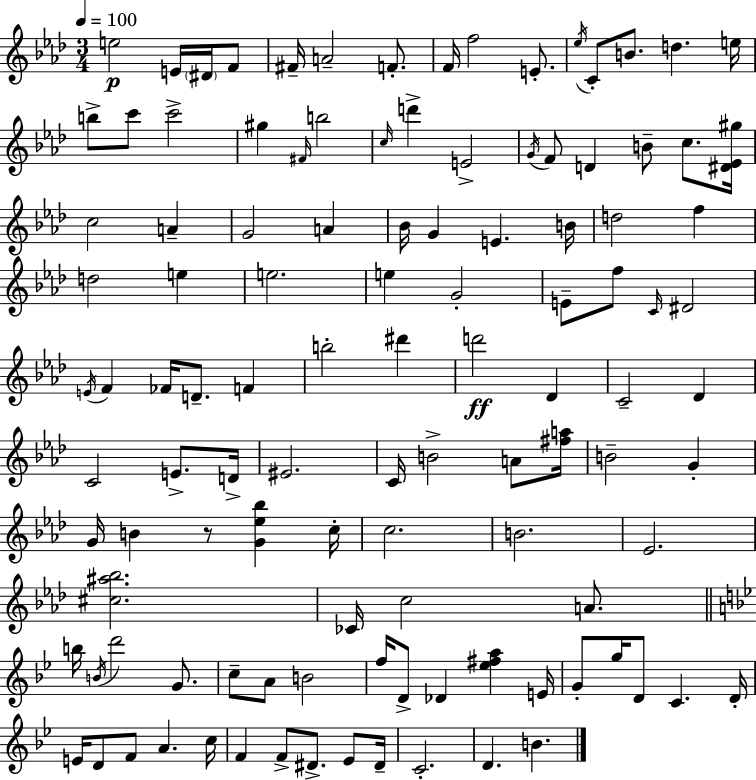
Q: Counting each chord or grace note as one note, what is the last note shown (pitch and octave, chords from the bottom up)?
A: B4